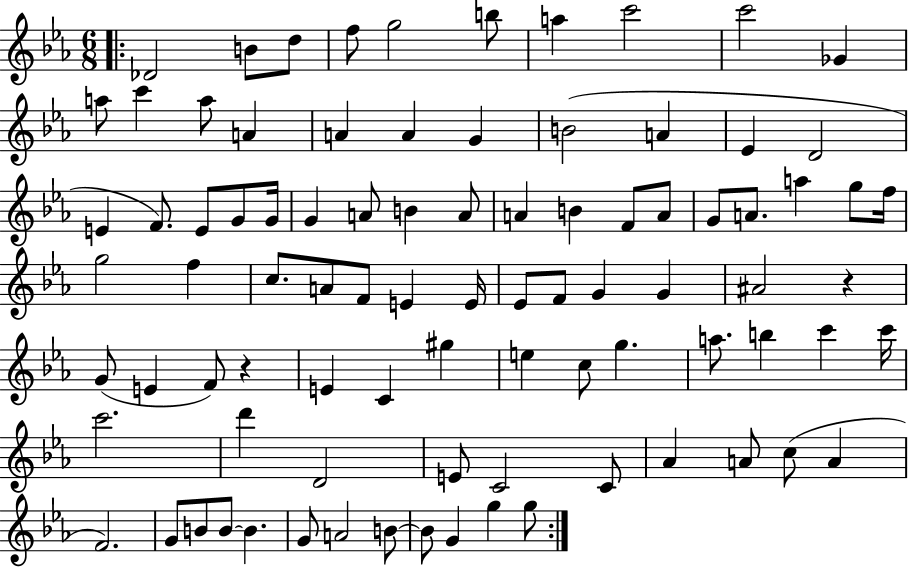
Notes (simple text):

Db4/h B4/e D5/e F5/e G5/h B5/e A5/q C6/h C6/h Gb4/q A5/e C6/q A5/e A4/q A4/q A4/q G4/q B4/h A4/q Eb4/q D4/h E4/q F4/e. E4/e G4/e G4/s G4/q A4/e B4/q A4/e A4/q B4/q F4/e A4/e G4/e A4/e. A5/q G5/e F5/s G5/h F5/q C5/e. A4/e F4/e E4/q E4/s Eb4/e F4/e G4/q G4/q A#4/h R/q G4/e E4/q F4/e R/q E4/q C4/q G#5/q E5/q C5/e G5/q. A5/e. B5/q C6/q C6/s C6/h. D6/q D4/h E4/e C4/h C4/e Ab4/q A4/e C5/e A4/q F4/h. G4/e B4/e B4/e B4/q. G4/e A4/h B4/e B4/e G4/q G5/q G5/e